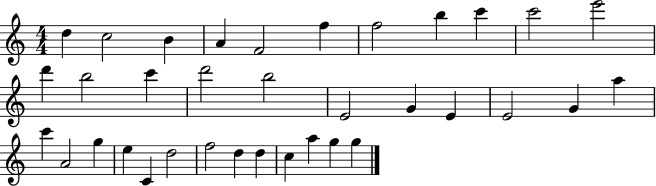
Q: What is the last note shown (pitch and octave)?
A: G5